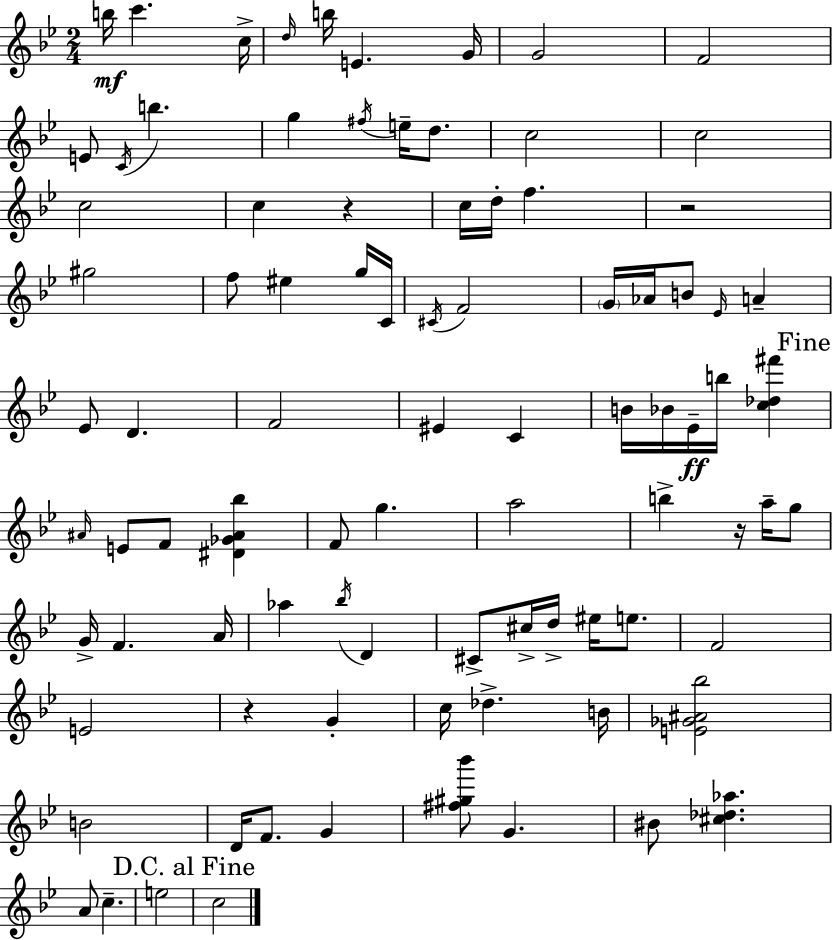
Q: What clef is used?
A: treble